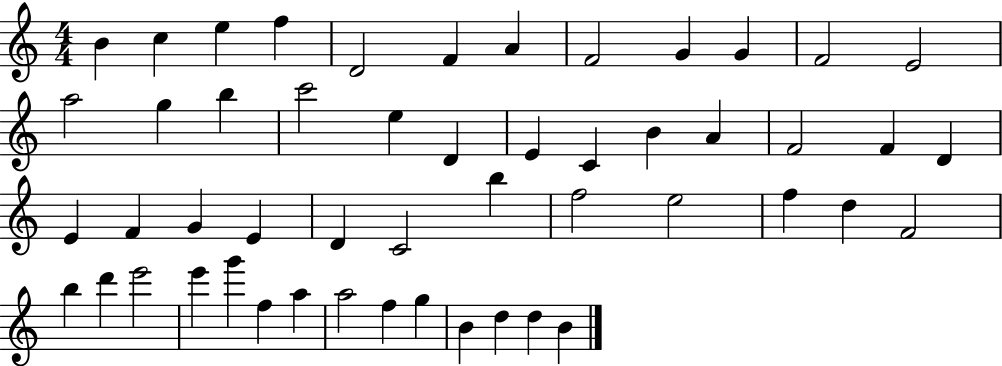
B4/q C5/q E5/q F5/q D4/h F4/q A4/q F4/h G4/q G4/q F4/h E4/h A5/h G5/q B5/q C6/h E5/q D4/q E4/q C4/q B4/q A4/q F4/h F4/q D4/q E4/q F4/q G4/q E4/q D4/q C4/h B5/q F5/h E5/h F5/q D5/q F4/h B5/q D6/q E6/h E6/q G6/q F5/q A5/q A5/h F5/q G5/q B4/q D5/q D5/q B4/q